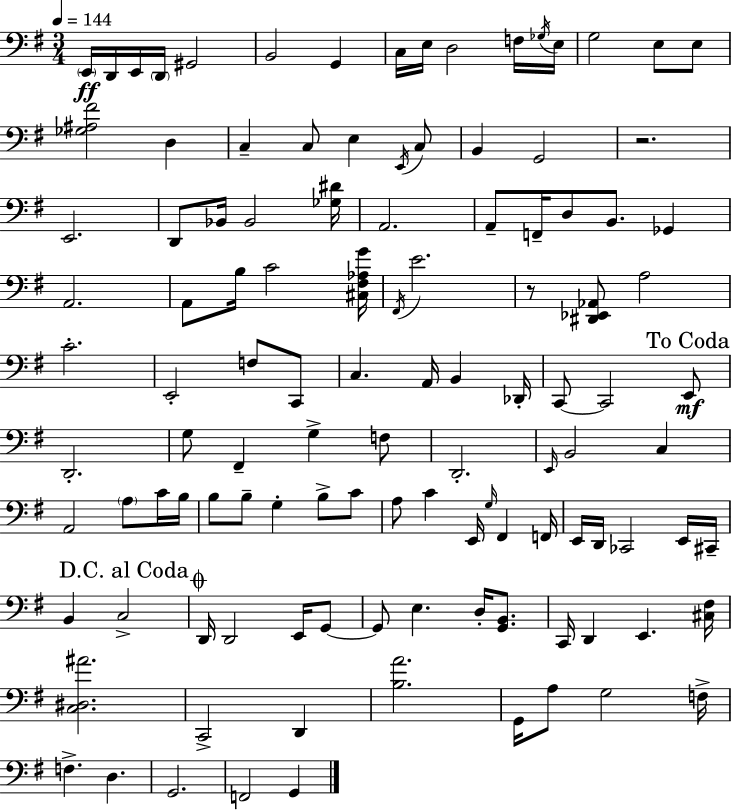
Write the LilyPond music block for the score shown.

{
  \clef bass
  \numericTimeSignature
  \time 3/4
  \key g \major
  \tempo 4 = 144
  \parenthesize e,16\ff d,16 e,16 \parenthesize d,16 gis,2 | b,2 g,4 | c16 e16 d2 f16 \acciaccatura { ges16 } e16 | g2 e8 e8 | \break <ges ais fis'>2 d4 | c4-- c8 e4 \acciaccatura { e,16 } c8 | b,4 g,2 | r2. | \break e,2. | d,8 bes,16 bes,2 <ges dis'>16 | a,2. | a,8-- f,16-- d8 b,8. ges,4 | \break a,2. | a,8 b16 c'2 <cis fis aes g'>16 | \acciaccatura { fis,16 } e'2. | r8 <dis, ees, aes,>8 a2 | \break c'2.-. | e,2-. f8 c,8 | c4. a,16 b,4 des,16-. | c,8~ c,2 e,8\mf | \break \once \override Score.RehearsalMark.break-visibility = #begin-of-line-invisible \once \override Score.RehearsalMark.self-alignment-X = #RIGHT \mark "To Coda" d,2.-. | g8 fis,4-- g4-> f8 | d,2.-. | \grace { e,16 } b,2 c4 | \break a,2 \parenthesize a8 c'16 b16 | b8 b8-- g4-. b8-> c'8 | a8 c'4 e,16 \grace { g16 } fis,4 f,16 | e,16 d,16 ces,2 e,16 cis,16-- | \break b,4 c2-> | \once \override Score.RehearsalMark.break-visibility = #begin-of-line-invisible \once \override Score.RehearsalMark.self-alignment-X = #RIGHT \mark "D.C. al Coda" <>^\markup { \musicglyph "scripts.coda" } d,16 d,2 e,16 g,8~ | g,8 e4. d16-. <g, b,>8. | c,16 d,4 e,4. <cis fis>16 | \break <c dis ais'>2. | c,2-> d,4 | <b a'>2. | g,16 a8 g2 f16-> | \break f4.-> d4. | g,2. | f,2 g,4 | \bar "|."
}